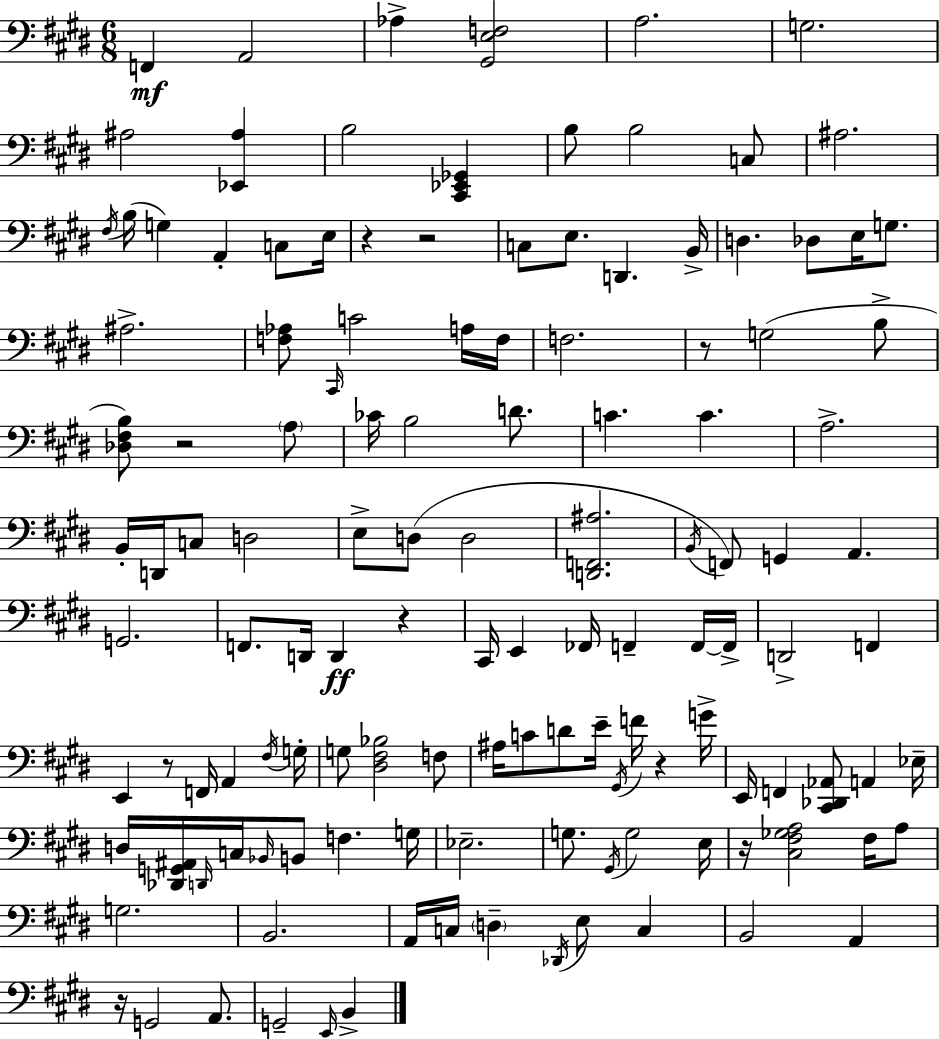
{
  \clef bass
  \numericTimeSignature
  \time 6/8
  \key e \major
  f,4\mf a,2 | aes4-> <gis, e f>2 | a2. | g2. | \break ais2 <ees, ais>4 | b2 <cis, ees, ges,>4 | b8 b2 c8 | ais2. | \break \acciaccatura { fis16 }( b16 g4) a,4-. c8 e16 | r4 r2 | c8 e8. d,4. b,16-> | d4. des8 e16 g8. | \break ais2.-> | <f aes>8 \grace { cis,16 } c'2 a16 f16 | f2. | r8 g2( b8-> | \break <des fis b>8) r2 \parenthesize a8 | ces'16 b2 d'8. | c'4. c'4. | a2.-> | \break b,16-. d,16 c8 d2 | e8-> d8( d2 | <d, f, ais>2. | \acciaccatura { b,16 }) f,8 g,4 a,4. | \break g,2. | f,8. d,16 d,4\ff r4 | cis,16 e,4 fes,16 f,4-- f,16~ f,16-> | d,2-> f,4 | \break e,4 r8 f,16 a,4 \acciaccatura { fis16 } g16-. | g8 <dis fis bes>2 f8 | ais16 c'8 d'8 e'16-- \acciaccatura { gis,16 } f'16 r4 g'16-> | e,16 f,4 <cis, des, aes,>8 a,4 ees16-- | \break d16 <des, g, ais,>16 \grace { d,16 } c16 \grace { bes,16 } b,8 f4. g16 | ees2.-- | g8. \acciaccatura { gis,16 } g2 e16 | r16 <cis fis ges a>2 fis16 a8 | \break g2. | b,2. | a,16 c16 \parenthesize d4-- \acciaccatura { des,16 } e8 c4 | b,2 a,4 | \break r16 g,2 a,8. | g,2-- \grace { e,16 } b,4-> | \bar "|."
}